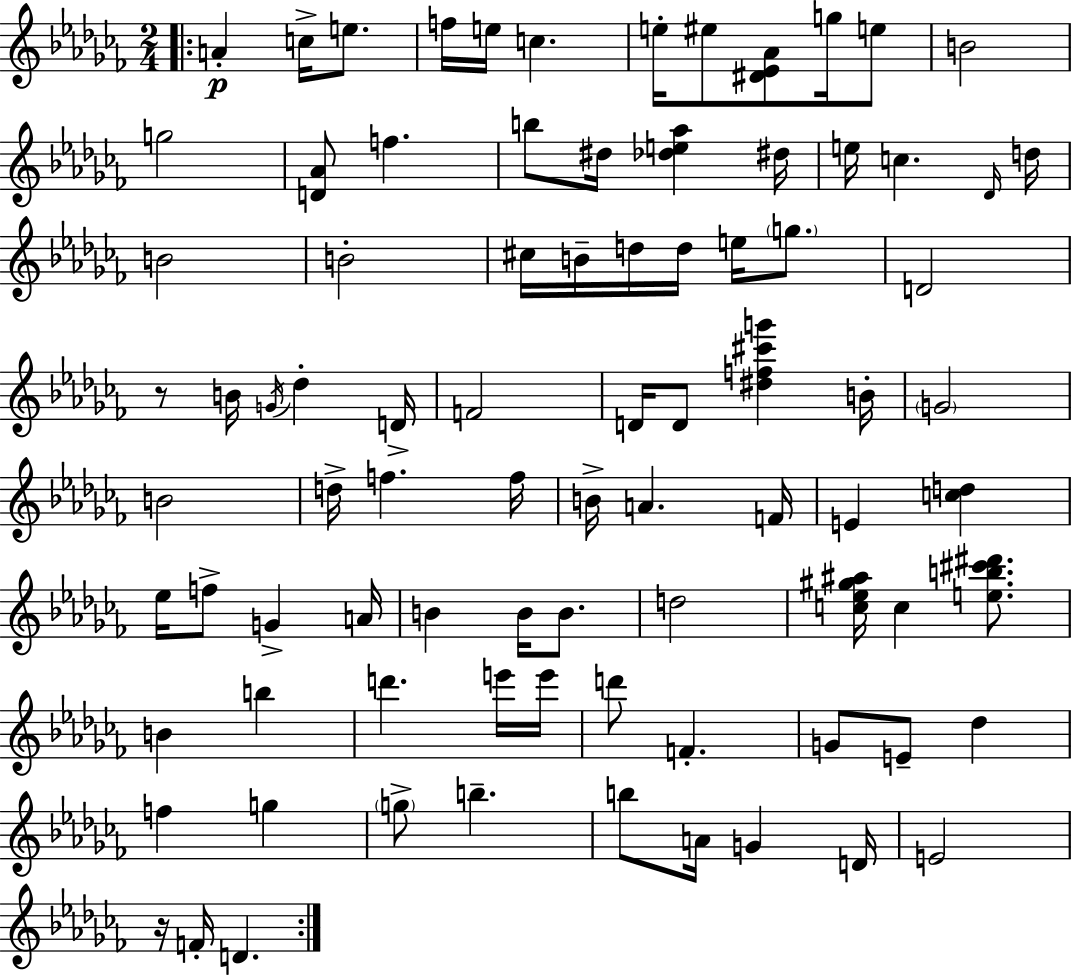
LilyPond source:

{
  \clef treble
  \numericTimeSignature
  \time 2/4
  \key aes \minor
  \repeat volta 2 { \bar ".|:" a'4-.\p c''16-> e''8. | f''16 e''16 c''4. | e''16-. eis''8 <dis' ees' aes'>8 g''16 e''8 | b'2 | \break g''2 | <d' aes'>8 f''4. | b''8 dis''16 <des'' e'' aes''>4 dis''16 | e''16 c''4. \grace { des'16 } d''16 | \break b'2 | b'2-. | cis''16 b'16-- d''16 d''16 e''16 \parenthesize g''8. | d'2 | \break r8 b'16 \acciaccatura { g'16 } des''4-. d'16-> | f'2 | d'16 d'8 <dis'' f'' cis''' g'''>4 b'16-. | \parenthesize g'2 | \break b'2 | d''16-> f''4. f''16 | b'16-> a'4. f'16 | e'4 <c'' d''>4 | \break ees''16 f''8-> g'4-> a'16 | b'4 b'16 b'8. | d''2 | <c'' ees'' gis'' ais''>16 c''4 <e'' b'' cis''' dis'''>8. | \break b'4 b''4 | d'''4. e'''16 e'''16 | d'''8 f'4.-. | g'8 e'8-- des''4 | \break f''4 g''4 | \parenthesize g''8-> b''4.-- | b''8 a'16 g'4 d'16 | e'2 | \break r16 f'16-. d'4. | }
}